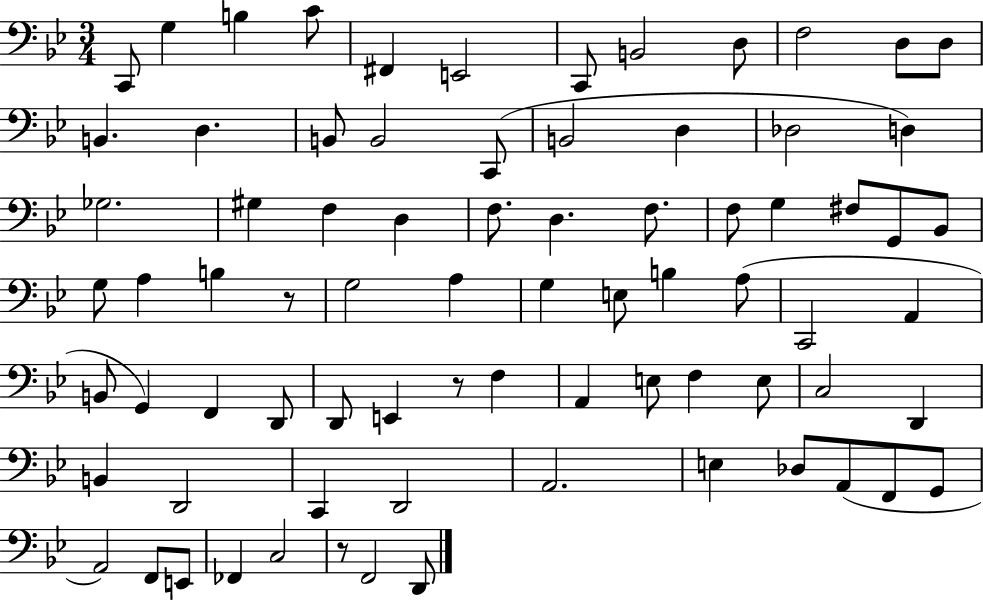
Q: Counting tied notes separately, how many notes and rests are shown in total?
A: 77